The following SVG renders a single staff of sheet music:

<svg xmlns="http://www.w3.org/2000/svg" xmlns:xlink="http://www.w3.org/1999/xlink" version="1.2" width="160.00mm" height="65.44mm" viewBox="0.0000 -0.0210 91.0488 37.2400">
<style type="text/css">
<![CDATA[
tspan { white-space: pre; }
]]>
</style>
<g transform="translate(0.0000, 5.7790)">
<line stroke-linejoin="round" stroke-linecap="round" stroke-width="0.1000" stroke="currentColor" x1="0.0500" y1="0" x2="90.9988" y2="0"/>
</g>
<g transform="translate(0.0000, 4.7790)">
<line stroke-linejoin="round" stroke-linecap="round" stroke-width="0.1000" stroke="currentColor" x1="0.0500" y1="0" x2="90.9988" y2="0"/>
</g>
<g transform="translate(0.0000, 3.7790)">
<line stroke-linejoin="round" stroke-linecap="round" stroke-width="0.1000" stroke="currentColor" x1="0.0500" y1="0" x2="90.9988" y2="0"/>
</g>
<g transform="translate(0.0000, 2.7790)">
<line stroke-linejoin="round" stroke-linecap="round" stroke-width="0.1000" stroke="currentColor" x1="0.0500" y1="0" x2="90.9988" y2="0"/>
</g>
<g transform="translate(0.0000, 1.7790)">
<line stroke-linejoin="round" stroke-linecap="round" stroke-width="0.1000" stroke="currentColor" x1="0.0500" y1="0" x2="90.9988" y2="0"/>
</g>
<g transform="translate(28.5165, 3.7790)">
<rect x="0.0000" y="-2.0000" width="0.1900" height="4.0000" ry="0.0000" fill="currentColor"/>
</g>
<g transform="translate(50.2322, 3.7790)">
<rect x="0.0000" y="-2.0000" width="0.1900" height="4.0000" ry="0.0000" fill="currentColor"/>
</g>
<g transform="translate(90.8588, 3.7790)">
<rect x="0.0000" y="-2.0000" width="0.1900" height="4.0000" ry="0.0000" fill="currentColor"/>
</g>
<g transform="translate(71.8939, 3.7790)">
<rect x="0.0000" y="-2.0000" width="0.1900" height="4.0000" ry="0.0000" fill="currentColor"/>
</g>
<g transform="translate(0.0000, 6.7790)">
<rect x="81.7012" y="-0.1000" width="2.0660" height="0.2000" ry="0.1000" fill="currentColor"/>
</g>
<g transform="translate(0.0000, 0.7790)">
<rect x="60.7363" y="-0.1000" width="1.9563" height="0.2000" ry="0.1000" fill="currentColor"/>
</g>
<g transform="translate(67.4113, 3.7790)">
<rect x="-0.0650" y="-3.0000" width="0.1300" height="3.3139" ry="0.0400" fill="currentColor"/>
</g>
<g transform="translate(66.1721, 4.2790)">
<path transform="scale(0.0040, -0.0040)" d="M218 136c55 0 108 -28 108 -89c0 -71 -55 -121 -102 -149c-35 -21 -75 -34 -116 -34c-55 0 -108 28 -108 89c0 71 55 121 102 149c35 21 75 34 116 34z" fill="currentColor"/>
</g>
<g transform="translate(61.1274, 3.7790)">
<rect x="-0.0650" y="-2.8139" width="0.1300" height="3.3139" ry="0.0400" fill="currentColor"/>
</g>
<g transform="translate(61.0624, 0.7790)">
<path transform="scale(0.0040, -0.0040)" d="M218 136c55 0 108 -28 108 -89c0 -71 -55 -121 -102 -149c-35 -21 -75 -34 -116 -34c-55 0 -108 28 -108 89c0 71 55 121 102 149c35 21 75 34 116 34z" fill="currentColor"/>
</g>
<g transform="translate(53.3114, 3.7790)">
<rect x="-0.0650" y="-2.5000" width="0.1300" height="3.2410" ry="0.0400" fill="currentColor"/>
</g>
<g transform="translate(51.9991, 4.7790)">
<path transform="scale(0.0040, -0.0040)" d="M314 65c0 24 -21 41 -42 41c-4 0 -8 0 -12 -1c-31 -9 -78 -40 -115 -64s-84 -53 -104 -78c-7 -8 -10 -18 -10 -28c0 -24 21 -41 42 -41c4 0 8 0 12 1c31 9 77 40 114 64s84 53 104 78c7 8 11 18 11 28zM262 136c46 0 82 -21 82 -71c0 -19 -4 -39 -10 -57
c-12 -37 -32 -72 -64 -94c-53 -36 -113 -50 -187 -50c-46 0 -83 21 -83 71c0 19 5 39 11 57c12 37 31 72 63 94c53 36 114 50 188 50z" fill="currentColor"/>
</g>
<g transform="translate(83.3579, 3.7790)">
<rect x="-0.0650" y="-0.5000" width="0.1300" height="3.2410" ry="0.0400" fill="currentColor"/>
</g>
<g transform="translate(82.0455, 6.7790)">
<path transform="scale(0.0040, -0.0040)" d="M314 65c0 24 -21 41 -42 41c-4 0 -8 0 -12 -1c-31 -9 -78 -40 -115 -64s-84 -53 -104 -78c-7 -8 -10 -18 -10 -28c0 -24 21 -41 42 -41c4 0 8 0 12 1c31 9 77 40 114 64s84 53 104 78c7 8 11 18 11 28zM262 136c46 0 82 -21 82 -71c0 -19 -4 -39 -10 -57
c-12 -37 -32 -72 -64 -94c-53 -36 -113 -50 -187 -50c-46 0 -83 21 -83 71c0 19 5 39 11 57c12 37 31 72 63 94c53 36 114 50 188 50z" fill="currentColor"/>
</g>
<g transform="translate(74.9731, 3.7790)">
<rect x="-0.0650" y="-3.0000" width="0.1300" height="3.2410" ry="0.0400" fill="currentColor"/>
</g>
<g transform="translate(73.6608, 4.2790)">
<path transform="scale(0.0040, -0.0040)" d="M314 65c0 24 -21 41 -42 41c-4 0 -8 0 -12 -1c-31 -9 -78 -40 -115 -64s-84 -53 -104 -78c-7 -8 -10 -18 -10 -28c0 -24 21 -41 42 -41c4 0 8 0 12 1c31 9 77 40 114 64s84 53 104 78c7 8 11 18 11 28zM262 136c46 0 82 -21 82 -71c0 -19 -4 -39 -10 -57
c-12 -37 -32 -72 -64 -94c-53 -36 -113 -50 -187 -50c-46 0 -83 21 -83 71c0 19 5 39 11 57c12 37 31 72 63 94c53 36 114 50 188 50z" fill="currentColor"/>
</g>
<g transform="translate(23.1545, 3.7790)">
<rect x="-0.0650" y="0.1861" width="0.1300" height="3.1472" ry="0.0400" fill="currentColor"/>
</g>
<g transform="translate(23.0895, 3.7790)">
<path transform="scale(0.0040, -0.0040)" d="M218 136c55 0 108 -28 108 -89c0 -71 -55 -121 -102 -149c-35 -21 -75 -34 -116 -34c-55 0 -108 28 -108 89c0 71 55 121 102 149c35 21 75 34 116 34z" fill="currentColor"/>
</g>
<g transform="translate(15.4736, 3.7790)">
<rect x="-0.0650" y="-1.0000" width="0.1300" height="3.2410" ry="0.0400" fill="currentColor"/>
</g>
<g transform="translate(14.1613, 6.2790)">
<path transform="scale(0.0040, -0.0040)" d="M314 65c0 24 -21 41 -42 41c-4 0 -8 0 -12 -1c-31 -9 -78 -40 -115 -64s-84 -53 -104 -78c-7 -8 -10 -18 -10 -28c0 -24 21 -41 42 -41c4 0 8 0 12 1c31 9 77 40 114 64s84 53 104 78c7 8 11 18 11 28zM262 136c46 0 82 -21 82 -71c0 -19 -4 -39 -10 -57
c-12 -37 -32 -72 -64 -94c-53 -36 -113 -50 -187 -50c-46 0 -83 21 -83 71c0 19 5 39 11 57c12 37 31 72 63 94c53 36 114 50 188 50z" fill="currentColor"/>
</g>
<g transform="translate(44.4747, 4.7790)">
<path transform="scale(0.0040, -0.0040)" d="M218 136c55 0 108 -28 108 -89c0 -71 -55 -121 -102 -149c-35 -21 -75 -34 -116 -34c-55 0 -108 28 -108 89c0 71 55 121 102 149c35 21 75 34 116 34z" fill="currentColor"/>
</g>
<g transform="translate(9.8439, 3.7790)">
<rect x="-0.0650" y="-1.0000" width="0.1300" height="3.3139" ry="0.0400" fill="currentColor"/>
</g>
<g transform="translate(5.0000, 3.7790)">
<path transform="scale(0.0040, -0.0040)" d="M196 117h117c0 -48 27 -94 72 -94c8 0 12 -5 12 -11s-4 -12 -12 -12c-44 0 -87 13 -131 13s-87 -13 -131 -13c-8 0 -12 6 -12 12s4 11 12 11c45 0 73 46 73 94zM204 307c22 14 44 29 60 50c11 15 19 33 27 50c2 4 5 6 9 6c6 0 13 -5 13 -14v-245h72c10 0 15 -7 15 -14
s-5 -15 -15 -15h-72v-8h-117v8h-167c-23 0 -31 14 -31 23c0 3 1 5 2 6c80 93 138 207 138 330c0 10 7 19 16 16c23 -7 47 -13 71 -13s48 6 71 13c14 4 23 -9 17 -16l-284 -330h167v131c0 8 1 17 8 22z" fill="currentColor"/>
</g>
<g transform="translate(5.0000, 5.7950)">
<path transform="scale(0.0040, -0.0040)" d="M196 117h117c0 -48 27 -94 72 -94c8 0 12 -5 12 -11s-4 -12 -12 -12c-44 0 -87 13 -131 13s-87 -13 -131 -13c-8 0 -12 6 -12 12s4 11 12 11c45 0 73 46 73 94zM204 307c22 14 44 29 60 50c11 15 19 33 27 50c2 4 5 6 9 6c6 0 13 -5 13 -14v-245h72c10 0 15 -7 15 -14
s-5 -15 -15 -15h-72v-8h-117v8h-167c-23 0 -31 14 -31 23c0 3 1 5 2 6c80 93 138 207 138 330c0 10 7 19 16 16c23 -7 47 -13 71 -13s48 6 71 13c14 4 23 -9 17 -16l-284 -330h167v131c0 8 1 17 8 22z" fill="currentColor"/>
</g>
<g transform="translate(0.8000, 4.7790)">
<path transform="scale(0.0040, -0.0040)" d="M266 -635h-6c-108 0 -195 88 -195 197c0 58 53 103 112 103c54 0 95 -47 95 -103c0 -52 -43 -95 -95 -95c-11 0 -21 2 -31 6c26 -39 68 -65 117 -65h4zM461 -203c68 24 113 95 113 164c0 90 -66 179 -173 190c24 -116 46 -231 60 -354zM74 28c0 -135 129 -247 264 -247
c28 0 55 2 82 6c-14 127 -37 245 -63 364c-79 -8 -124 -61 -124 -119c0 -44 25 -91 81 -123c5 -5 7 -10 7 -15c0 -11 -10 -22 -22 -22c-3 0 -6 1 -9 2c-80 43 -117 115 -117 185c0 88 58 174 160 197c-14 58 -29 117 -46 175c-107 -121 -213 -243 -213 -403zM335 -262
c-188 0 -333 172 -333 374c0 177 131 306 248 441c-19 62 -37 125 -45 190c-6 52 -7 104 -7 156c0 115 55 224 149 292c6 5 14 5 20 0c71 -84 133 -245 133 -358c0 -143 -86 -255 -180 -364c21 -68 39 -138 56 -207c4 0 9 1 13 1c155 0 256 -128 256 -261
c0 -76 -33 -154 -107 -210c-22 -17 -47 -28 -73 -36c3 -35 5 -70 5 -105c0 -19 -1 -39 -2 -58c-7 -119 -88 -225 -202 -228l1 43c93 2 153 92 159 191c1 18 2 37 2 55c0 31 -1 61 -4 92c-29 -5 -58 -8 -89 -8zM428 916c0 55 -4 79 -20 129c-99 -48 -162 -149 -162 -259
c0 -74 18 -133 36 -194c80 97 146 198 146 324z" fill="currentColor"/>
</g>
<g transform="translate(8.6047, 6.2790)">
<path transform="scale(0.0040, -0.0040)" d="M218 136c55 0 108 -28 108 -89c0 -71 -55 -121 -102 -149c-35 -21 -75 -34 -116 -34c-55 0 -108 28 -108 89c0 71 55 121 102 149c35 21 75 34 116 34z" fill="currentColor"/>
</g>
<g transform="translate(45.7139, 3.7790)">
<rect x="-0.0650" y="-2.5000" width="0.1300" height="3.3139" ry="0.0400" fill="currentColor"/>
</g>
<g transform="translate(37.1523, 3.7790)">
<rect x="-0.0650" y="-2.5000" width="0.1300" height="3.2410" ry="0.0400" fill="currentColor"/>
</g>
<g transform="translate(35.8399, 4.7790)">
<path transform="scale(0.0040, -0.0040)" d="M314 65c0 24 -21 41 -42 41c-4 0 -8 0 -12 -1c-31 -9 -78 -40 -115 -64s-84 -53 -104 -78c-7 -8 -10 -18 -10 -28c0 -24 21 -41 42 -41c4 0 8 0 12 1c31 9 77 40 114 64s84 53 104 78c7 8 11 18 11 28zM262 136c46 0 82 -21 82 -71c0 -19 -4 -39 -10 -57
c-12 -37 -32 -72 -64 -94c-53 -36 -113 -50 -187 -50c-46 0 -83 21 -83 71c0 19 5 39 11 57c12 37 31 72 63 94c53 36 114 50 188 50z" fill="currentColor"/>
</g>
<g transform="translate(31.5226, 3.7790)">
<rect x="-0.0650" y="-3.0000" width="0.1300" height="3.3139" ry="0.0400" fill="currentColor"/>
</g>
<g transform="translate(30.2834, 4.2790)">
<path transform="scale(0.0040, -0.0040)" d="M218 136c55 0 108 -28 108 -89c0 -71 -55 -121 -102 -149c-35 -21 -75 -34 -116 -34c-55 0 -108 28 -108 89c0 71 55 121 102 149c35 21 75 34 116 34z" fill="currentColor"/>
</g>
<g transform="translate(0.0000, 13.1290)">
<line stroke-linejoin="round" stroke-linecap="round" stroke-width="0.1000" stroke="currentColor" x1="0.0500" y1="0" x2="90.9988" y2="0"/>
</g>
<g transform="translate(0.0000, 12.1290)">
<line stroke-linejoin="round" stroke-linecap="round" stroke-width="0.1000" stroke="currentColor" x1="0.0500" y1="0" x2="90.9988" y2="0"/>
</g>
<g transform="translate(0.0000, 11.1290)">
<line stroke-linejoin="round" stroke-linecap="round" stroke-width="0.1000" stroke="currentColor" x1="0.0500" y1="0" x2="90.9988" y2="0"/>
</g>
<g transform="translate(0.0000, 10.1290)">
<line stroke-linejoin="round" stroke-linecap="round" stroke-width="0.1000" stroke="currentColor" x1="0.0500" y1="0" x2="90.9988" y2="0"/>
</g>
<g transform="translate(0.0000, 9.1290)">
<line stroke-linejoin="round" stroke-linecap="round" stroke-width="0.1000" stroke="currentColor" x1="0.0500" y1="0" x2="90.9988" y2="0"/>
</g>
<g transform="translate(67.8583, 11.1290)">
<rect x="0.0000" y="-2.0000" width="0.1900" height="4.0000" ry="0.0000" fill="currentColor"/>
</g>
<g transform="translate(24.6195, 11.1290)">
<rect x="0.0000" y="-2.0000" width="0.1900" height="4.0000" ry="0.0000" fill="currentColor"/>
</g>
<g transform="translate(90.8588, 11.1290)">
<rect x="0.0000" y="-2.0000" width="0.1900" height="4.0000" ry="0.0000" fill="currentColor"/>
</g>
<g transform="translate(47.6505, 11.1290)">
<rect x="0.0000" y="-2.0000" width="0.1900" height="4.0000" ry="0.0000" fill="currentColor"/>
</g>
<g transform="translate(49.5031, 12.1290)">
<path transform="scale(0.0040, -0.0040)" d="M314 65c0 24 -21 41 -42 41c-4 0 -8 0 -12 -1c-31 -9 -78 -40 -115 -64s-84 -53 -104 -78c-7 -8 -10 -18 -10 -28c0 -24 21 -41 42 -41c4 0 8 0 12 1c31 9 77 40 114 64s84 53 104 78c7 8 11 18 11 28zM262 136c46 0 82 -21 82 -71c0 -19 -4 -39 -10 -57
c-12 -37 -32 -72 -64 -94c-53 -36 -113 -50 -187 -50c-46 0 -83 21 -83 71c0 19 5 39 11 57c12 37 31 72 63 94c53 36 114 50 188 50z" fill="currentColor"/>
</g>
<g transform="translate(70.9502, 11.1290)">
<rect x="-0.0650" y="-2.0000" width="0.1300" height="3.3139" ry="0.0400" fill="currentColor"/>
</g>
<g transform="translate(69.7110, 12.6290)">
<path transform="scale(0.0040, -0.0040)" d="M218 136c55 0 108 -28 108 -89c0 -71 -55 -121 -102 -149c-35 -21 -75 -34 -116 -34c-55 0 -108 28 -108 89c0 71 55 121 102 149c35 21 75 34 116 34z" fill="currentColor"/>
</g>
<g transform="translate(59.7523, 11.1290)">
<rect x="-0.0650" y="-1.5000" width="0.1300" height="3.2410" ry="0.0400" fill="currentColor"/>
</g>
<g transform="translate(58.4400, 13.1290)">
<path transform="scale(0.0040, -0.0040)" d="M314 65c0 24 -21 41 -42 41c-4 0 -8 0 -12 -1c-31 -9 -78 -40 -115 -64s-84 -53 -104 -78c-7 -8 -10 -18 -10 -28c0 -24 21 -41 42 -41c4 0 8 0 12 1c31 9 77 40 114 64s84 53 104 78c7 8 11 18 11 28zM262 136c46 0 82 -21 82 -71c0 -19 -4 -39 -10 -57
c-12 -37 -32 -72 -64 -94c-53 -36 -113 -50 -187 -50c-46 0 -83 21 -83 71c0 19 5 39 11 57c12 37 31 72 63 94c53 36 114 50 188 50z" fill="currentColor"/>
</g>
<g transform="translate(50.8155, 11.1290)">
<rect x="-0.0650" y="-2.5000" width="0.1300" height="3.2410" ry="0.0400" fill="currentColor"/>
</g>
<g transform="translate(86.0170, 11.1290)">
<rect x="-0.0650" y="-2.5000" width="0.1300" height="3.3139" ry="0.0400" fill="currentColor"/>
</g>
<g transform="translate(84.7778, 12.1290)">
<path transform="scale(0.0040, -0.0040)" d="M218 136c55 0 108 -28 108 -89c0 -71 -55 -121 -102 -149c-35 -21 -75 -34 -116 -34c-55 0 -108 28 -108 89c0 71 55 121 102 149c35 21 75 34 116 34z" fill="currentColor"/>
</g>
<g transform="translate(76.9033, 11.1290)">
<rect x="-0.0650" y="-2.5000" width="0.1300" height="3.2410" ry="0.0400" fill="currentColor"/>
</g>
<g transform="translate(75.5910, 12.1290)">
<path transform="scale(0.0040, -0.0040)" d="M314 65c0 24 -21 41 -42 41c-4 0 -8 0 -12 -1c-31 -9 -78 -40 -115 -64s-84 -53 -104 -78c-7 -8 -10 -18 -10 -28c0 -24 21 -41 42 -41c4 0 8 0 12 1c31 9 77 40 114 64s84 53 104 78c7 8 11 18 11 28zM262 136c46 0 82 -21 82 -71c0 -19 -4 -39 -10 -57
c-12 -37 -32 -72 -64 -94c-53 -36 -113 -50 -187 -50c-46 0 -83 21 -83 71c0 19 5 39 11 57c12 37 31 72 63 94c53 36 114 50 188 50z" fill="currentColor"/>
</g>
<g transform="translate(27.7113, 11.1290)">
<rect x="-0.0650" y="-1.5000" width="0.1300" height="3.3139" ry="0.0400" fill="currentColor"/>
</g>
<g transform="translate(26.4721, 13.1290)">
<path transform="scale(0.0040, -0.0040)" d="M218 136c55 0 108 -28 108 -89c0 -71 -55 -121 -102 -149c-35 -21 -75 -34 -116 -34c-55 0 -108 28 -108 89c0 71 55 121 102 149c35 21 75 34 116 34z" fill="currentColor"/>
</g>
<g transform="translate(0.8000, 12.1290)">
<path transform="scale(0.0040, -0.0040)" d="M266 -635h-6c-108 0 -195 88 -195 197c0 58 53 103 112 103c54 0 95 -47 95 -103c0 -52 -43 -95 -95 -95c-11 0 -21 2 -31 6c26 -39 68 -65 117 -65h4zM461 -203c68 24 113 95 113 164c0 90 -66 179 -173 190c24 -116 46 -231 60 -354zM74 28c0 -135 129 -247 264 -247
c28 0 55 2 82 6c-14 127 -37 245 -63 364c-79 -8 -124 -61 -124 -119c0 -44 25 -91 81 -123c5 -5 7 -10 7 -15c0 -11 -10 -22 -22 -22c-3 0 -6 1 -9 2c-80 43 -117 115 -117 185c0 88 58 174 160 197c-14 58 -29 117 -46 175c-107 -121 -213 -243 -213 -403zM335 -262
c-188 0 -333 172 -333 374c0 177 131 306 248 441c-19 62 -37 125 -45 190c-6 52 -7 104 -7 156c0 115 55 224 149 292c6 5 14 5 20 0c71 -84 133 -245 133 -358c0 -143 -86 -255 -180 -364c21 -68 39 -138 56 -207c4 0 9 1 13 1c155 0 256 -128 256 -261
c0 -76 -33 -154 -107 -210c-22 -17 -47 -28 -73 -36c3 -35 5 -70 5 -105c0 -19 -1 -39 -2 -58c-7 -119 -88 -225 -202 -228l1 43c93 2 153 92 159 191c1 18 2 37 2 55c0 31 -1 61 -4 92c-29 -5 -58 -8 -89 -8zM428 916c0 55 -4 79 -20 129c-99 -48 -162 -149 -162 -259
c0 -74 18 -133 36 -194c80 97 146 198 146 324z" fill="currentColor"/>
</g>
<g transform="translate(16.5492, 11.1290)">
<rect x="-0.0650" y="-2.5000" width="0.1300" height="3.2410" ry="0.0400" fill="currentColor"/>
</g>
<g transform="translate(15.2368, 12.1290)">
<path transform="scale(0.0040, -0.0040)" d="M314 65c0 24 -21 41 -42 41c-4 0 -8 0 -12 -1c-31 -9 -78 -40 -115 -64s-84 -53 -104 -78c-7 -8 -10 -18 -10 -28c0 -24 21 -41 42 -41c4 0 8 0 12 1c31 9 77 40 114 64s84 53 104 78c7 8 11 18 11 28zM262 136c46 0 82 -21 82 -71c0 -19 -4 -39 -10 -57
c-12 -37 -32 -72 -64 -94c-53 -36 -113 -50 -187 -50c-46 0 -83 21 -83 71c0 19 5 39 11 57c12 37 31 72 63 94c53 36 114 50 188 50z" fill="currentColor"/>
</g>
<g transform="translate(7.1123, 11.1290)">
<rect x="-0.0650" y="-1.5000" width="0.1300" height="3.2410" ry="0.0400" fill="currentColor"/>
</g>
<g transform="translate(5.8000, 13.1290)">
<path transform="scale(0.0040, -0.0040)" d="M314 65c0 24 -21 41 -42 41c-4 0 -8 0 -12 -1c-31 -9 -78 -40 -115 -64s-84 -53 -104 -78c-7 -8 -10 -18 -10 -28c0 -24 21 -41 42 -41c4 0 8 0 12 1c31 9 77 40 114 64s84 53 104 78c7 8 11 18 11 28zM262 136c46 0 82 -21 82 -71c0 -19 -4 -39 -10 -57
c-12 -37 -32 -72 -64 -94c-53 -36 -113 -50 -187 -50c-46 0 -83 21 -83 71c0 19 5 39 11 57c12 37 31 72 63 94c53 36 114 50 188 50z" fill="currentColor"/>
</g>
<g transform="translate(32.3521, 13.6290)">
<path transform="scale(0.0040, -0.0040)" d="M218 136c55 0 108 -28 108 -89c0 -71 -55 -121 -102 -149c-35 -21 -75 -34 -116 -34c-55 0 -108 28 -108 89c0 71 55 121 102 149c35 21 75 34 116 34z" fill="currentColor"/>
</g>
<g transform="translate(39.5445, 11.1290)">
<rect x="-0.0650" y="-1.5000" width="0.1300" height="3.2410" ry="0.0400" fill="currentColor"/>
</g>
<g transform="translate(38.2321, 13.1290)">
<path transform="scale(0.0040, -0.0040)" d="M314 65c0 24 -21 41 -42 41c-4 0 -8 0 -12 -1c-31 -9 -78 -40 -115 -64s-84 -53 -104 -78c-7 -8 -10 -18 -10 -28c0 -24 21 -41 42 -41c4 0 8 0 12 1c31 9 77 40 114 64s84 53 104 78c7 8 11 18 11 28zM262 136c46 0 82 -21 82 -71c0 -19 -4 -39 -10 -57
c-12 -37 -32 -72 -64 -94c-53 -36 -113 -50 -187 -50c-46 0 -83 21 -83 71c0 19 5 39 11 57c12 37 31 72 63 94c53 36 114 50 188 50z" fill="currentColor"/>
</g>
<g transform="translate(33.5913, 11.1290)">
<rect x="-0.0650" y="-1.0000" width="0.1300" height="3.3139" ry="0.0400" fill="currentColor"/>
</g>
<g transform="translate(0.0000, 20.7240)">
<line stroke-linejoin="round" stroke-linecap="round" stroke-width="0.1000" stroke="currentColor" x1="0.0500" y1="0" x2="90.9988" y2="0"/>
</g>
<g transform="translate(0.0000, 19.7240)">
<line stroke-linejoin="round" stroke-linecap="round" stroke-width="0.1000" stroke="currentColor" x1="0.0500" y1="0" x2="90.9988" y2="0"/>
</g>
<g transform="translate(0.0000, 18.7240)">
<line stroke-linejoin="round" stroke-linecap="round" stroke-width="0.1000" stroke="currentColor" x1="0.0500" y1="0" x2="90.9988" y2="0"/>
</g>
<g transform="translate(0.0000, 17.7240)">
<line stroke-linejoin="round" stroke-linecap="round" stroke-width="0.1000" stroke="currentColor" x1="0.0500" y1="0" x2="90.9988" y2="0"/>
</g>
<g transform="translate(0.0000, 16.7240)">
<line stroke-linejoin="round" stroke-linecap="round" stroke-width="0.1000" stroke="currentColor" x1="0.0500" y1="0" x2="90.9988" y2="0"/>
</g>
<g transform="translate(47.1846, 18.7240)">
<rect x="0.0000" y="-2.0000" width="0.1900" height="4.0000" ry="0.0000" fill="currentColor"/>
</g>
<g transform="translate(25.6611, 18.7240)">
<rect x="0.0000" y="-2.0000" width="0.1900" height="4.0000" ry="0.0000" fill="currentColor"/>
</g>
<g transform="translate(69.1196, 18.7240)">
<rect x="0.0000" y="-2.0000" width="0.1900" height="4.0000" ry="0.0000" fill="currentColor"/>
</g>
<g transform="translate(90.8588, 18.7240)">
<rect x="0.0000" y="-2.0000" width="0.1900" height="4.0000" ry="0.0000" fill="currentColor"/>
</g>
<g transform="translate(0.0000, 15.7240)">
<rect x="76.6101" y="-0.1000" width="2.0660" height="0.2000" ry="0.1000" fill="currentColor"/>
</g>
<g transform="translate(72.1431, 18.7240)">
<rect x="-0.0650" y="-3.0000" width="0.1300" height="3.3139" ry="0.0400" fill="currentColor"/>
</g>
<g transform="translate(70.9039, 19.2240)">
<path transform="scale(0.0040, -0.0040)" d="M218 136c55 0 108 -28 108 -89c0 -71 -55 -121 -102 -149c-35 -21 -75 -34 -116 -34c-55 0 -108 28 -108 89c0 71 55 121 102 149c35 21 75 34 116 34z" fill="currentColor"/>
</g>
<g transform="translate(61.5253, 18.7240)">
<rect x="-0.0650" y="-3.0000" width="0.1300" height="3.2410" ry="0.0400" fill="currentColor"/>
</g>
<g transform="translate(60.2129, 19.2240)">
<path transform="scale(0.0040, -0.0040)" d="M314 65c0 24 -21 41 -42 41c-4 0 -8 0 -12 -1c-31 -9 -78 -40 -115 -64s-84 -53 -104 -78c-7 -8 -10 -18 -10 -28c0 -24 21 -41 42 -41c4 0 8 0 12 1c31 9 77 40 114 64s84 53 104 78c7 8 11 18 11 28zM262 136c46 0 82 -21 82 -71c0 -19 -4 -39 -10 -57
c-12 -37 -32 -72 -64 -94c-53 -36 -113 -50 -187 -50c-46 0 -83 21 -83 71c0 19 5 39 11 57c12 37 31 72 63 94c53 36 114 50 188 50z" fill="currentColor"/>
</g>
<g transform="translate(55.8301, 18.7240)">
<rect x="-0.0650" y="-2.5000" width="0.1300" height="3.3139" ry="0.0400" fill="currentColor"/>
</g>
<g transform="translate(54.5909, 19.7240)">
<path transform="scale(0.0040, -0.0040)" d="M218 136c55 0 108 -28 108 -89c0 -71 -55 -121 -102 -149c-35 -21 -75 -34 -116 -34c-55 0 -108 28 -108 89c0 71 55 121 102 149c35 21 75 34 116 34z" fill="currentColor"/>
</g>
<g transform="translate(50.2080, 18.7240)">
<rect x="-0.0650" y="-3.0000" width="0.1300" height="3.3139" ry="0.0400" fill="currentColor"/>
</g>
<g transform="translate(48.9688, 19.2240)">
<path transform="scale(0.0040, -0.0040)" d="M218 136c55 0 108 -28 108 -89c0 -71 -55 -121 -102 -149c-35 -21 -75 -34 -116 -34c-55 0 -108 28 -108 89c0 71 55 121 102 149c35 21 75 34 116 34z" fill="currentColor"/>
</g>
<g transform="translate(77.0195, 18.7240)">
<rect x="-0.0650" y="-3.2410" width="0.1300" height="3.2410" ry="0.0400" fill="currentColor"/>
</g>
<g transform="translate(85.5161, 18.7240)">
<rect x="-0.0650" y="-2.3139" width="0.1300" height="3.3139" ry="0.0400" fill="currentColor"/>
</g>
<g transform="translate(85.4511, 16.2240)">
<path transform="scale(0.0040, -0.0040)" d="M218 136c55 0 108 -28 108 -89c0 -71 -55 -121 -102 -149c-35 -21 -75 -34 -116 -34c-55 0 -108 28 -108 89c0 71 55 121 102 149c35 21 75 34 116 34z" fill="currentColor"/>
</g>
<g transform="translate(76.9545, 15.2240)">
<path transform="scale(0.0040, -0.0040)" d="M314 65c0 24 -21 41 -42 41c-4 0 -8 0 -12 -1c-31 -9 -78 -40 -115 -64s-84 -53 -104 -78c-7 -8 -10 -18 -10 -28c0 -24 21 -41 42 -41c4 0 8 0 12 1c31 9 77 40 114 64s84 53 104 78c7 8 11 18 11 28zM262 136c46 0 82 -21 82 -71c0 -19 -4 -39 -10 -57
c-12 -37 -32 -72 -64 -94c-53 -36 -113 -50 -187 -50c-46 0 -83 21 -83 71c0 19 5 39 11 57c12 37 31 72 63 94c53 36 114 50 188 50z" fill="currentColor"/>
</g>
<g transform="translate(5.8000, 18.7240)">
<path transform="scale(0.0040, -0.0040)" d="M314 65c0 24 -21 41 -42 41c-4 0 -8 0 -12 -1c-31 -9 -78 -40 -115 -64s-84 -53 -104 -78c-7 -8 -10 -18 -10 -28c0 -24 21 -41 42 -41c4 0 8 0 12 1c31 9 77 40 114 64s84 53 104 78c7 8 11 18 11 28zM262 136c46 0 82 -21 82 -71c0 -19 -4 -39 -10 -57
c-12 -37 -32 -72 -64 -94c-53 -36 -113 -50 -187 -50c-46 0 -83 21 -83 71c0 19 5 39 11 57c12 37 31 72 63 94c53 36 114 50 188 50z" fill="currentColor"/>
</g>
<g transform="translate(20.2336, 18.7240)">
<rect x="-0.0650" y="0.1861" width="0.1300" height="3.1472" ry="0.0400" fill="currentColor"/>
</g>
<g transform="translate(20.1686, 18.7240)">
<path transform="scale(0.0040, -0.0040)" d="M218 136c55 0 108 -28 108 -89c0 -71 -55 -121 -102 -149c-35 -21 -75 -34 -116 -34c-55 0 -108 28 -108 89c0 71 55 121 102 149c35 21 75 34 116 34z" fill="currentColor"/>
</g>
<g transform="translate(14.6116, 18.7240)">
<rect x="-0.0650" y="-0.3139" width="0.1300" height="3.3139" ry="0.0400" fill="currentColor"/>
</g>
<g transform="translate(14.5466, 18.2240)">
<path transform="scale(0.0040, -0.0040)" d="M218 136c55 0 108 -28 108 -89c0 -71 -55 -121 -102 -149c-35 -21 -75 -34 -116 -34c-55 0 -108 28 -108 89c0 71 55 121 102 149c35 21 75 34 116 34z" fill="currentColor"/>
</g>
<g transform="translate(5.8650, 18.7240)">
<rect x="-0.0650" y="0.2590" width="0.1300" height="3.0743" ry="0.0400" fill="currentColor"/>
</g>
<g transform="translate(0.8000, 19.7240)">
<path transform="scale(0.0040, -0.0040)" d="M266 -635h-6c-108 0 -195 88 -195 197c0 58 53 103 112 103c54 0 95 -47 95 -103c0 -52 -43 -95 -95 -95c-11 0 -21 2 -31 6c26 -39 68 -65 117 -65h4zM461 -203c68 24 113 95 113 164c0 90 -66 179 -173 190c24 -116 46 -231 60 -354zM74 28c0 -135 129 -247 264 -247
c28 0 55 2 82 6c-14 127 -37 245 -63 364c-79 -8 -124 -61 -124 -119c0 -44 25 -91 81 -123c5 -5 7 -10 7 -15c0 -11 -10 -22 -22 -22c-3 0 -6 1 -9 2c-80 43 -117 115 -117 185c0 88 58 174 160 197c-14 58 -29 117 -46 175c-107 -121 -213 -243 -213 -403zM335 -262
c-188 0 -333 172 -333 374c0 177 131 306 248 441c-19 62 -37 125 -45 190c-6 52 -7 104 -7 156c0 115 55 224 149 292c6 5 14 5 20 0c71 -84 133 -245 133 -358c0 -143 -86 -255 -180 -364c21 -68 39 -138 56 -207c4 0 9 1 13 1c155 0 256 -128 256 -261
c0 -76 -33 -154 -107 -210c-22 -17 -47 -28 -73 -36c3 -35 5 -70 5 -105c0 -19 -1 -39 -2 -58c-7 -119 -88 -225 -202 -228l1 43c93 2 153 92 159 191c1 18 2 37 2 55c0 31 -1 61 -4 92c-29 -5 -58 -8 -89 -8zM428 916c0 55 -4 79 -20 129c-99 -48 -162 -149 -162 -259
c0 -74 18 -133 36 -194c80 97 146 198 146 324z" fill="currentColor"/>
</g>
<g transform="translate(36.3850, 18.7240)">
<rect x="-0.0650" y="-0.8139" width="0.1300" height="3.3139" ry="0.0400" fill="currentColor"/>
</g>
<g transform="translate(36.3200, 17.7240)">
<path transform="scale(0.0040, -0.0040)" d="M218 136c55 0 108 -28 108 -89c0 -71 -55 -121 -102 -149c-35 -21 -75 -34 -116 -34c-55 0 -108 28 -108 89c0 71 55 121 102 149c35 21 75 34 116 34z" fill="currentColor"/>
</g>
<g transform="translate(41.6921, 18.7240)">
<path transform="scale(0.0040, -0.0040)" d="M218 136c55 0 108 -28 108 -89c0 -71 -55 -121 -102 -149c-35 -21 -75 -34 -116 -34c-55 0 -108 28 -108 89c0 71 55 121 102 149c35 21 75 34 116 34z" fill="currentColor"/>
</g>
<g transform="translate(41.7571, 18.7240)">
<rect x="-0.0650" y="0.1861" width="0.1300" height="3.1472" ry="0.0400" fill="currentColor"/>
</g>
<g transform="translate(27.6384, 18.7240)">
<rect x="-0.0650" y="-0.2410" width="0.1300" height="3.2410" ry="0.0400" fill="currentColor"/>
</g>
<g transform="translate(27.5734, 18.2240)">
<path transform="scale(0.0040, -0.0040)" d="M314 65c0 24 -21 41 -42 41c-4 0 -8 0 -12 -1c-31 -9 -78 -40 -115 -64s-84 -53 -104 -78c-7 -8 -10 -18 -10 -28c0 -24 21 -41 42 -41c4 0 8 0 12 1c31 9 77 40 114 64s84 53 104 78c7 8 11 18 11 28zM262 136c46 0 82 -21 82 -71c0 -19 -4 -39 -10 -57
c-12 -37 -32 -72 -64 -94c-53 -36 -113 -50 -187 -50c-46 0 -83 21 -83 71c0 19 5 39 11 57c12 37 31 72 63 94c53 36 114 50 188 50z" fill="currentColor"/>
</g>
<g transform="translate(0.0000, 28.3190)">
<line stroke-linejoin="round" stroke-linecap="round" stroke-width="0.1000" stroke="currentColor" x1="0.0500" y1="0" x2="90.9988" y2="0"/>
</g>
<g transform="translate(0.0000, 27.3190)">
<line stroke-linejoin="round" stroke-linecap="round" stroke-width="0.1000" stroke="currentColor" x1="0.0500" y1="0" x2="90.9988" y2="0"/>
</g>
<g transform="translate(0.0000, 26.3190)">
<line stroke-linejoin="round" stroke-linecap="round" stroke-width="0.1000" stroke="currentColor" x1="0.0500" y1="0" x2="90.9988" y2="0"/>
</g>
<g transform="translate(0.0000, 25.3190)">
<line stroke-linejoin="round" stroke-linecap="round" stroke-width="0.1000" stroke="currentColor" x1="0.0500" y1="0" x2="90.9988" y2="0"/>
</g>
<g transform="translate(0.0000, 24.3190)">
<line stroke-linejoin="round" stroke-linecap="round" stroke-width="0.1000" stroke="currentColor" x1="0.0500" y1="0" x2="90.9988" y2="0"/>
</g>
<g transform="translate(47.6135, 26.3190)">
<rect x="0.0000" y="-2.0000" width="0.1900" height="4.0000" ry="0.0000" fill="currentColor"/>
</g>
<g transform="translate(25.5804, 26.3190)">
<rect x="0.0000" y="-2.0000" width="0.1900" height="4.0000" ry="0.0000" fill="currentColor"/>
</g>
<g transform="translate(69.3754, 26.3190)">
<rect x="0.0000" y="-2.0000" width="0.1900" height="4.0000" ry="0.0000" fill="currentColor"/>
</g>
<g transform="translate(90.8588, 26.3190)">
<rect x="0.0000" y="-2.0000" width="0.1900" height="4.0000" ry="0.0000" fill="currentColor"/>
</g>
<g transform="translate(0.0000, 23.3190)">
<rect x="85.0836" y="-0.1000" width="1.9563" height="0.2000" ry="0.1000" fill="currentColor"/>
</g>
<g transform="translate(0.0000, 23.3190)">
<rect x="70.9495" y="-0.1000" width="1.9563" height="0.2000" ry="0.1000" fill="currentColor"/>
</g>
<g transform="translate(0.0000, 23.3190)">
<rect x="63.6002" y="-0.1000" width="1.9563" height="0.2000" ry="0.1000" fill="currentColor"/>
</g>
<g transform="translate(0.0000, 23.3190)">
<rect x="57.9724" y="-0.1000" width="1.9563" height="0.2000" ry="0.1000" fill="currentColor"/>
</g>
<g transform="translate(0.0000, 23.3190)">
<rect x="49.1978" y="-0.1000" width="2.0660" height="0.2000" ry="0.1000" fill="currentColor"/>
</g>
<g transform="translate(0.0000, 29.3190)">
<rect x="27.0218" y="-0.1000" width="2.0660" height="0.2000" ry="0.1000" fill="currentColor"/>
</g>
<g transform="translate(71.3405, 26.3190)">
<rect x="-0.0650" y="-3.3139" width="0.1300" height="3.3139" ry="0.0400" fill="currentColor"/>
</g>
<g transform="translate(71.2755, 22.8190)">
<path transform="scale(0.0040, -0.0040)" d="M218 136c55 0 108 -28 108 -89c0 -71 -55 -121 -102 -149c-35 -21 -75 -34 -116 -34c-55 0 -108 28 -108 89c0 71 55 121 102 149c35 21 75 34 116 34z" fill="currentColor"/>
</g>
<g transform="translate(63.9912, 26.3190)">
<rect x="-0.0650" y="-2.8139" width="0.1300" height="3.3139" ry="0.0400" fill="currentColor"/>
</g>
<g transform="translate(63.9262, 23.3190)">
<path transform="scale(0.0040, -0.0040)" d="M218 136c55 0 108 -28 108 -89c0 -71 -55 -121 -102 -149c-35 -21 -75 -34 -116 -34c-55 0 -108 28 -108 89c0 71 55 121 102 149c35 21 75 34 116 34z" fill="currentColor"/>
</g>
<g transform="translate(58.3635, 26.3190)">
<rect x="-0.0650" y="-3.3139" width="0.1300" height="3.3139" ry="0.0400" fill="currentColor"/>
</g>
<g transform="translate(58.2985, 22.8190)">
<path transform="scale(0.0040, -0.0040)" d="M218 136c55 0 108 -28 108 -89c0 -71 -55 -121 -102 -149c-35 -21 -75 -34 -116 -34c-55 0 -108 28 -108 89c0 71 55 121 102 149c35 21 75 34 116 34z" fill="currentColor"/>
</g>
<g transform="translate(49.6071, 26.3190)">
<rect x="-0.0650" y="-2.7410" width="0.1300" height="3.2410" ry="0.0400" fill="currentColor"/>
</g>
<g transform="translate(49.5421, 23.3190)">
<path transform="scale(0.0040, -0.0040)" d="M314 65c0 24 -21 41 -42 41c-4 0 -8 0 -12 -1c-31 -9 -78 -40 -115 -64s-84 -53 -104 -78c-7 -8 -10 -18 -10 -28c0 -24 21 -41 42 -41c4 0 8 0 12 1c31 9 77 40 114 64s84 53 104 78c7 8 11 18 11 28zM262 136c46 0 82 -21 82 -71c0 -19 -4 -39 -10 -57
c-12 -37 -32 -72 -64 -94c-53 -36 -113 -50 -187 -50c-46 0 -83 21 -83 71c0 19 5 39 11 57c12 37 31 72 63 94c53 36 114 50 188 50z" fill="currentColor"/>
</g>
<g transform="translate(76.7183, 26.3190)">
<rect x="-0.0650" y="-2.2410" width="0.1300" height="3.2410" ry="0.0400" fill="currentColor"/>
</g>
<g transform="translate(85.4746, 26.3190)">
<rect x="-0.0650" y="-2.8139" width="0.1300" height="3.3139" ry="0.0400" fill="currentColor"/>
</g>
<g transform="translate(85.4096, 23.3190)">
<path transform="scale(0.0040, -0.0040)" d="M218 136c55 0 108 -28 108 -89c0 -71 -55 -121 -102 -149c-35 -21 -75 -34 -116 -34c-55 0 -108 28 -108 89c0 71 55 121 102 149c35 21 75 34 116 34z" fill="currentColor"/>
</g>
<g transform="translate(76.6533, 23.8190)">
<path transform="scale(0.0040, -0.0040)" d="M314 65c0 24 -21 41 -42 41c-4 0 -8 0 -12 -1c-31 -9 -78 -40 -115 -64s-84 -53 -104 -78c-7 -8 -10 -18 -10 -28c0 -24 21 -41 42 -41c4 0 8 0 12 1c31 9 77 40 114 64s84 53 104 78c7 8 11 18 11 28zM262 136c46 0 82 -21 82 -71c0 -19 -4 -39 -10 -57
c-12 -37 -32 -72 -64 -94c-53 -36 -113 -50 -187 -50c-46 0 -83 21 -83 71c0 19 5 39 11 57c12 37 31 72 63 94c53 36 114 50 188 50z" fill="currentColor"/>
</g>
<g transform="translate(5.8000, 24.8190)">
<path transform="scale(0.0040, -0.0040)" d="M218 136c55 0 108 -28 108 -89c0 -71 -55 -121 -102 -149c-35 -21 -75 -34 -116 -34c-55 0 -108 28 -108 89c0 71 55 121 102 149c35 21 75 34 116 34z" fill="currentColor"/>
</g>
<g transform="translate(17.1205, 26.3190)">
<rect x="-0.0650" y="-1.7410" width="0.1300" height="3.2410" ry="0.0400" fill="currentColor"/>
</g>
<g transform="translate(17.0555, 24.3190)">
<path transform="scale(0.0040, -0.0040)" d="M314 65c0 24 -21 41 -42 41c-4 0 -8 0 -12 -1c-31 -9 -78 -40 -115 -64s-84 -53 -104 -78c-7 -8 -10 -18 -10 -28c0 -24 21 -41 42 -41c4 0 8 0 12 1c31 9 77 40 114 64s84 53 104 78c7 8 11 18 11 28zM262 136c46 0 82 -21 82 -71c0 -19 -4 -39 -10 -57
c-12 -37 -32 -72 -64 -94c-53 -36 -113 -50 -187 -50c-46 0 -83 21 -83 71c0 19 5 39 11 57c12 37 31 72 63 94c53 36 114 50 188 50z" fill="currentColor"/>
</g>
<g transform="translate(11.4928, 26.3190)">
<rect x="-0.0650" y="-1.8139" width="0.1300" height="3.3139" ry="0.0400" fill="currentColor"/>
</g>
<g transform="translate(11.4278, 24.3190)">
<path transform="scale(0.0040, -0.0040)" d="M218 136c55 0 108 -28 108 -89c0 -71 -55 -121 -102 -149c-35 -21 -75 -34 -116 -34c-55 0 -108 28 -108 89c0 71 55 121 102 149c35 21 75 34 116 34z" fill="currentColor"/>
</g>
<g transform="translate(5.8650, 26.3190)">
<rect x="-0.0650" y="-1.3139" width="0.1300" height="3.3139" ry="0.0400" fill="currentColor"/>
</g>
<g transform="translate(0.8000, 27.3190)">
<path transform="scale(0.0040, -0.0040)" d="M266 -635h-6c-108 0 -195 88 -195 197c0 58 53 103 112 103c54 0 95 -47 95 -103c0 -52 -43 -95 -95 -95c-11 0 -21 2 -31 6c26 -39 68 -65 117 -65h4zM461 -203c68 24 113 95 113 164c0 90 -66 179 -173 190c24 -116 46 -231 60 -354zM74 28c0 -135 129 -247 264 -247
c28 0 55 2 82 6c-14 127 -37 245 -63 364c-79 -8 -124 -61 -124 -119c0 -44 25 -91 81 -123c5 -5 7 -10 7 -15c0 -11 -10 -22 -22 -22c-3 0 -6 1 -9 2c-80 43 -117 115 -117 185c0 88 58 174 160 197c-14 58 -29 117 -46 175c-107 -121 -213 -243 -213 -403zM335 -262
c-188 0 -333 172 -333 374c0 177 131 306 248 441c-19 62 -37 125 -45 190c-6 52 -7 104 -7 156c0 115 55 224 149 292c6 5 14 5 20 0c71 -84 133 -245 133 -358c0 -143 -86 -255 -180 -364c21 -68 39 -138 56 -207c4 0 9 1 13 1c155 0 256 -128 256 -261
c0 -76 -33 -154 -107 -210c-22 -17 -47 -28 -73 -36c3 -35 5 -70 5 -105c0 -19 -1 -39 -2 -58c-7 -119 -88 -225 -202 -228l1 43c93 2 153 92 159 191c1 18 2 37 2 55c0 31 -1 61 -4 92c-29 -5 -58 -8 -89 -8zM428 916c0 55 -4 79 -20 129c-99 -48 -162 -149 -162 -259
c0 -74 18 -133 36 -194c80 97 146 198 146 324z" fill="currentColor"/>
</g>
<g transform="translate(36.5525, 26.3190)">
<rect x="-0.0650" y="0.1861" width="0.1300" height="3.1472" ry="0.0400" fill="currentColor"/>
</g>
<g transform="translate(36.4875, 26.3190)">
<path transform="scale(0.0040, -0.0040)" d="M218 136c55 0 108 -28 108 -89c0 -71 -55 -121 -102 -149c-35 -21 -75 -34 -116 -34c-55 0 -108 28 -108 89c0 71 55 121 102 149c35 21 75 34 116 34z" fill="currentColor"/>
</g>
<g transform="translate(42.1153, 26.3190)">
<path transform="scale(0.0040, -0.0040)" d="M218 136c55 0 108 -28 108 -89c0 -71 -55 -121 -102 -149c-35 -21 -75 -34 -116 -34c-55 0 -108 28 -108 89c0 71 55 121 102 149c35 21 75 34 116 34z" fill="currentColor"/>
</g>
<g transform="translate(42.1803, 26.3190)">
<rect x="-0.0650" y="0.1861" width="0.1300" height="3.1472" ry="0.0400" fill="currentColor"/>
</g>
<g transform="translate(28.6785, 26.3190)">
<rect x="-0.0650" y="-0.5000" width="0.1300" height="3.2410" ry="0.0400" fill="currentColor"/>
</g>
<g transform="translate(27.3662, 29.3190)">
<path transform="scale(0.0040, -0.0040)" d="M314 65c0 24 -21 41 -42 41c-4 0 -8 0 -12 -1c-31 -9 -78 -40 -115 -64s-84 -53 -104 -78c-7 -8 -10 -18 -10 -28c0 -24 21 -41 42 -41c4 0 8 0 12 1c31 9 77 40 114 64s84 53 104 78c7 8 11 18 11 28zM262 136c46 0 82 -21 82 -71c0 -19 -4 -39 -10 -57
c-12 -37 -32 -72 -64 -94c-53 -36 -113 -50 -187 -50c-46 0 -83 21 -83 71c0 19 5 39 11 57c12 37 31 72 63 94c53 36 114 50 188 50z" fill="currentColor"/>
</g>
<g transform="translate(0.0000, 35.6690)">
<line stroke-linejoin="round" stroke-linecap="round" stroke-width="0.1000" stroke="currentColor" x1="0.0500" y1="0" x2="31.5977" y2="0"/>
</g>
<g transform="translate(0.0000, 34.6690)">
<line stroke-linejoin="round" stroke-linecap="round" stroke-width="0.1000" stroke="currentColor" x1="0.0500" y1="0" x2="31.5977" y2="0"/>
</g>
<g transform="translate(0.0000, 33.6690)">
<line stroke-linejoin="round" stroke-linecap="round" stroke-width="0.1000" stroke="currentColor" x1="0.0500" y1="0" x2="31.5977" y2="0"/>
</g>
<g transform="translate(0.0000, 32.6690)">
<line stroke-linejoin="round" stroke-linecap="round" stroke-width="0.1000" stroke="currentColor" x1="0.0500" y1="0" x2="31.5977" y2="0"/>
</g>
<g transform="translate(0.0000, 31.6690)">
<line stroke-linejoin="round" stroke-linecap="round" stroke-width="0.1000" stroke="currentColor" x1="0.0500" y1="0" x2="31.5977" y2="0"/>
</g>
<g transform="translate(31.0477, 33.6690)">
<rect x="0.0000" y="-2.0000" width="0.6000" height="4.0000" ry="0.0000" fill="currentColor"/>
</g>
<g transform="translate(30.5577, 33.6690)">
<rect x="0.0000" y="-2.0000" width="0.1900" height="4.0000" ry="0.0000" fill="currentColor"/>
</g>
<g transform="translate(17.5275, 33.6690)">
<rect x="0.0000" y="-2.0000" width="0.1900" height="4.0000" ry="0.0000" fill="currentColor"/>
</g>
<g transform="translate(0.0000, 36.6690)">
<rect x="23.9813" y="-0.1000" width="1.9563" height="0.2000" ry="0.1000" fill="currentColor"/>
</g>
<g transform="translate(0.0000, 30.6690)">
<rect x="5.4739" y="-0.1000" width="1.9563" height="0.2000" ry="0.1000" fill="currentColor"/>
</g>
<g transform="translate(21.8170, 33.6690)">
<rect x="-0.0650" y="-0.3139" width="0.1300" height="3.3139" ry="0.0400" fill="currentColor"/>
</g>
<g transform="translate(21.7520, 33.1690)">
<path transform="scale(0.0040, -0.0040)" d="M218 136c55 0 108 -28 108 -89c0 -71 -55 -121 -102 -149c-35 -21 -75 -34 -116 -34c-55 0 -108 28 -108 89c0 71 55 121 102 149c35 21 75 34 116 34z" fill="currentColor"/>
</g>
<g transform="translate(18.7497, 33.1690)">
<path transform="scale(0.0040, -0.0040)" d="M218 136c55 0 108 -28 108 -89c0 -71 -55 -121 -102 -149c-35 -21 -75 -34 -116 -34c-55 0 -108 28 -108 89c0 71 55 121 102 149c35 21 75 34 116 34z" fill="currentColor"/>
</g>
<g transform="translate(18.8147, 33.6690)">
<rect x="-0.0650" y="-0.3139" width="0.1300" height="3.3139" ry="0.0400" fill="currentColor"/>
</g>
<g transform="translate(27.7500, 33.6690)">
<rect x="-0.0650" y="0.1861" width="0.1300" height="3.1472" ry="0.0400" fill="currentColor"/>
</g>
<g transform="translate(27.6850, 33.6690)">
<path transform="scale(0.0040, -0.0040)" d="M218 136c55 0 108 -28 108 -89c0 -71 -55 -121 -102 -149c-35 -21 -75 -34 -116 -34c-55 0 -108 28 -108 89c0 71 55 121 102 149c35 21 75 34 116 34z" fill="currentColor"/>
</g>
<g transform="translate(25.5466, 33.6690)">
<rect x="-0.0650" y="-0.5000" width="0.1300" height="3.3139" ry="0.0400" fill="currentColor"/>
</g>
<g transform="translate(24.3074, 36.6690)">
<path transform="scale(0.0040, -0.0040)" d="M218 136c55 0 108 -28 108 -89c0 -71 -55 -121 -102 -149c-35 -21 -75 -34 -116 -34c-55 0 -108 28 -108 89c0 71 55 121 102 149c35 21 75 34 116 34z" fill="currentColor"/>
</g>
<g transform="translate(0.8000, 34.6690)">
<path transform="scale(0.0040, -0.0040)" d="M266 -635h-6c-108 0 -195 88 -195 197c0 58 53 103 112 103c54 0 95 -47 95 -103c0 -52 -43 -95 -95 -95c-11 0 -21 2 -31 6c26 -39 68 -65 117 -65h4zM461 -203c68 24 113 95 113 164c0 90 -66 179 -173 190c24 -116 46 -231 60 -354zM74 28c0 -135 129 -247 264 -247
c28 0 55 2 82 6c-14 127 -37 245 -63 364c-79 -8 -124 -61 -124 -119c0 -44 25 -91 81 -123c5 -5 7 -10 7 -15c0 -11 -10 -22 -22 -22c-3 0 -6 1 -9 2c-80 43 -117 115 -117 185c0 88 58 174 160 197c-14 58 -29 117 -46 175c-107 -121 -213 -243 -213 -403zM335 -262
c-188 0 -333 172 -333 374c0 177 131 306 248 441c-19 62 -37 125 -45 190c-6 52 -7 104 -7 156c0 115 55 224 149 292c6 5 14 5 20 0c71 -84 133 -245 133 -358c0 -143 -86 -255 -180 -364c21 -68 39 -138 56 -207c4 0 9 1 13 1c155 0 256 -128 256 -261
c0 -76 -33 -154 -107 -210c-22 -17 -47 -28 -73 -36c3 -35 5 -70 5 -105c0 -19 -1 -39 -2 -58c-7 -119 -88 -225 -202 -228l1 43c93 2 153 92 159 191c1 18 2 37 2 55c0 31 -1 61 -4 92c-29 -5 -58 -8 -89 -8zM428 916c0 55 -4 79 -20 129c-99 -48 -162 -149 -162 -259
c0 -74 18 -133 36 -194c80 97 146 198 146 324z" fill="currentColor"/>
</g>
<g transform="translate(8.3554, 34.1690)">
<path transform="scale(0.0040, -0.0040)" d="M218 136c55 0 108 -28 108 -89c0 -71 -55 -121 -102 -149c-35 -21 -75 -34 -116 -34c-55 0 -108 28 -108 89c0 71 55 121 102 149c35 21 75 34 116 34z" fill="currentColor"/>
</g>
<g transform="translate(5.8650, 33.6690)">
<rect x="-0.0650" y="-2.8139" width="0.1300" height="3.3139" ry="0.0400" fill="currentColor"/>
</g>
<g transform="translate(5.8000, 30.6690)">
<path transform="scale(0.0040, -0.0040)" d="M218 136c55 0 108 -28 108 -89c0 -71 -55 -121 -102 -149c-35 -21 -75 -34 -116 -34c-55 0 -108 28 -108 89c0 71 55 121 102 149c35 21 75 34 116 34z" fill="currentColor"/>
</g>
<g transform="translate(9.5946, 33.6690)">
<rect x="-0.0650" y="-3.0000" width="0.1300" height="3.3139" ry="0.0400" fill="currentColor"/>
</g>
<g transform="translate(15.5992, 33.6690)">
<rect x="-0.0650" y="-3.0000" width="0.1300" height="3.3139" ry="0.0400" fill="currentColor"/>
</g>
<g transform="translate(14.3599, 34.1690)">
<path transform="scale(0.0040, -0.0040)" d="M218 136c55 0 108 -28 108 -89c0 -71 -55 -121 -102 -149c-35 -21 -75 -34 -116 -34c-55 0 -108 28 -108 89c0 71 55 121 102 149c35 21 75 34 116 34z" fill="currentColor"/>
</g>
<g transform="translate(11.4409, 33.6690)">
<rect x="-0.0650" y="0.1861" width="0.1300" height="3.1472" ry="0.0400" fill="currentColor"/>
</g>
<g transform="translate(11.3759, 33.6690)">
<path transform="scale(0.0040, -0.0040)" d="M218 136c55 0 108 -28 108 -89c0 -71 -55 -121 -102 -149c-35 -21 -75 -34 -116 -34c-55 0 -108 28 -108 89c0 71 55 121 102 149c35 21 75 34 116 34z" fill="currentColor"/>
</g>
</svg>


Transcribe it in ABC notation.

X:1
T:
M:4/4
L:1/8
K:C
D2 D4 B2 | A2 G4 G2 | G4 a2 A2 | A4 C4 |
E4 G4 | E2 D2 E4 | G4 E4 | F2 G4 G2 |
B4 c2 B2 | c4 d2 B2 | A2 G2 A4 | A2 b4 g2 |
e2 f2 f4 | C4 B2 B2 | a4 b2 a2 | b2 g4 a2 |
a2 A2 B2 A2 | c2 c2 C2 B2 |]